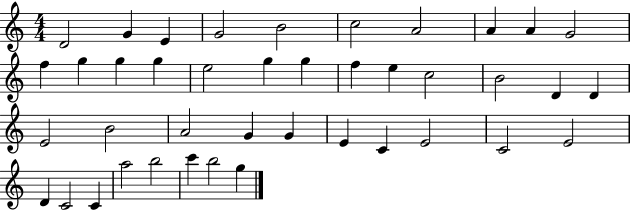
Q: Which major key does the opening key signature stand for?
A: C major